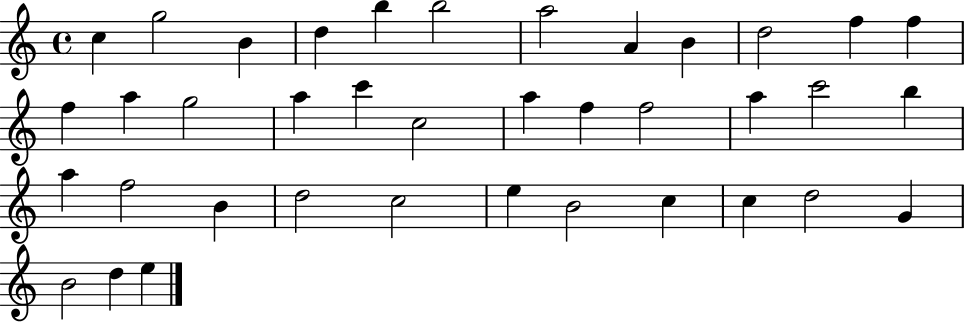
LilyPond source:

{
  \clef treble
  \time 4/4
  \defaultTimeSignature
  \key c \major
  c''4 g''2 b'4 | d''4 b''4 b''2 | a''2 a'4 b'4 | d''2 f''4 f''4 | \break f''4 a''4 g''2 | a''4 c'''4 c''2 | a''4 f''4 f''2 | a''4 c'''2 b''4 | \break a''4 f''2 b'4 | d''2 c''2 | e''4 b'2 c''4 | c''4 d''2 g'4 | \break b'2 d''4 e''4 | \bar "|."
}